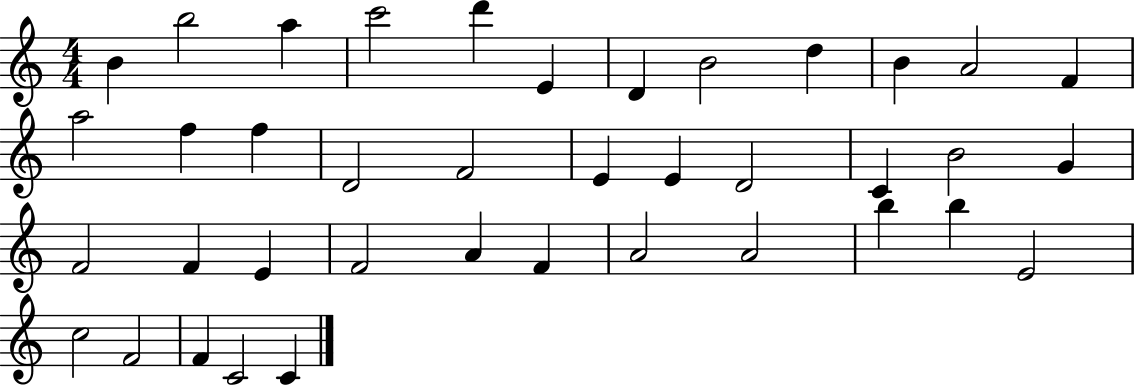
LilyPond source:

{
  \clef treble
  \numericTimeSignature
  \time 4/4
  \key c \major
  b'4 b''2 a''4 | c'''2 d'''4 e'4 | d'4 b'2 d''4 | b'4 a'2 f'4 | \break a''2 f''4 f''4 | d'2 f'2 | e'4 e'4 d'2 | c'4 b'2 g'4 | \break f'2 f'4 e'4 | f'2 a'4 f'4 | a'2 a'2 | b''4 b''4 e'2 | \break c''2 f'2 | f'4 c'2 c'4 | \bar "|."
}